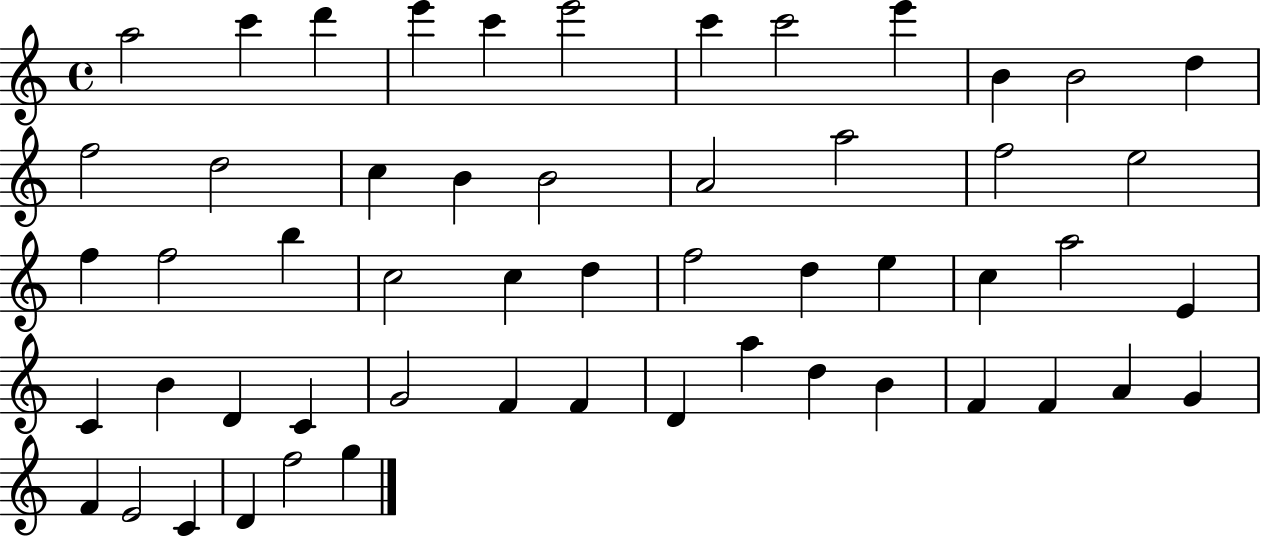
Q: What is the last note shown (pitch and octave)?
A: G5